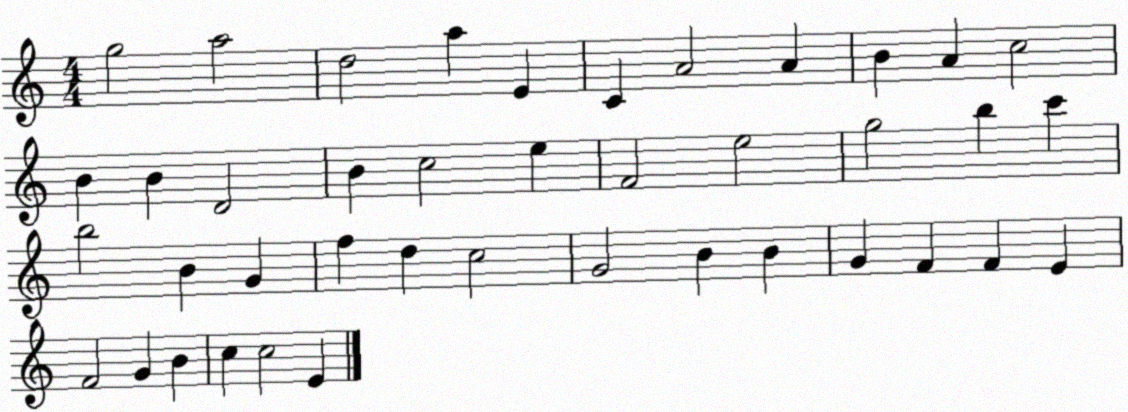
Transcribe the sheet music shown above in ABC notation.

X:1
T:
M:4/4
L:1/8
K:C
g4 a4 | d4 a2 E2 | C2 A4 A2 | B2 A2 c4 |
B2 B2 D4 | B2 c4 e2 | F4 e4 | g4 b2 c'2 |
b4 B2 G2 | f2 d2 c4 | G4 B2 B2 | G2 F2 F2 E2 |
F4 G2 B2 | c2 c4 E2 |]